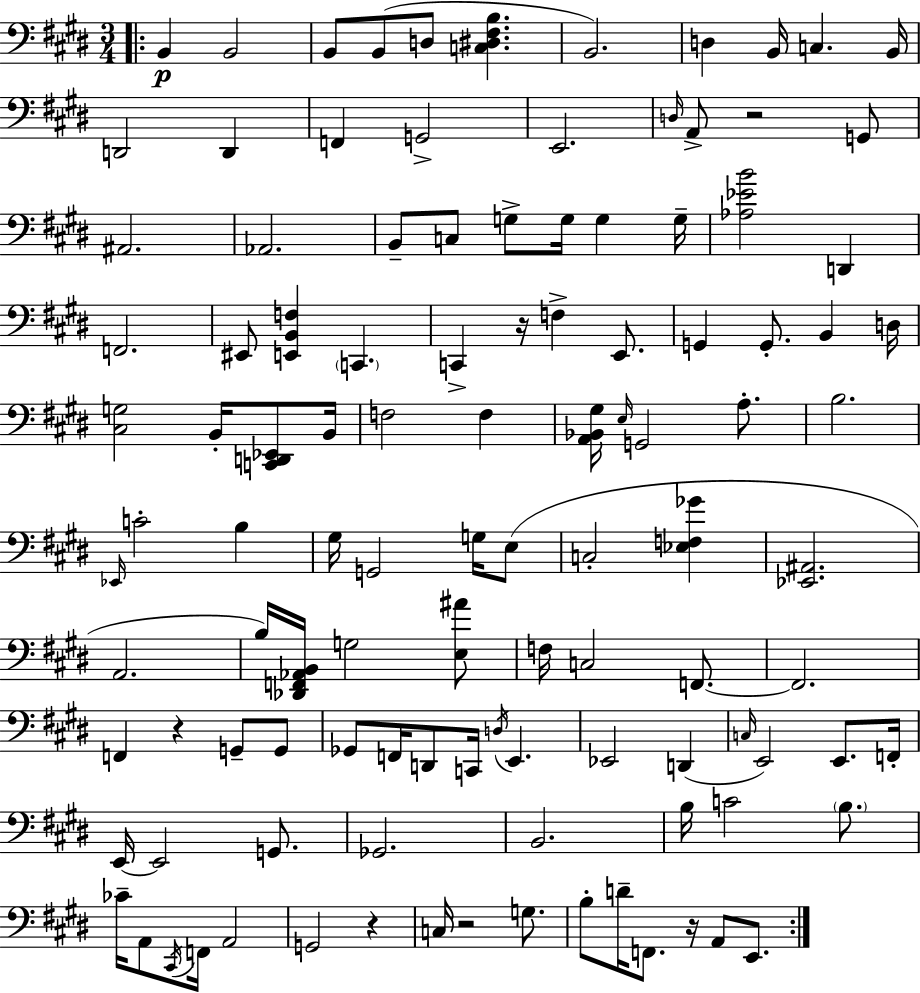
X:1
T:
M:3/4
L:1/8
K:E clef=bass
|: !p!B,,2 B,,4 | B,, (B,, =D, [=C,^D,F,B,]3 | B,,6) | =D,2 B,,/2 =C,3 B,,/2 |
=D,,4 =D,,2 | =F,,2 !accent!=G,,4 | E,,6 | {=D,/2} !accent!A,, z4 =G,, |
^A,,6 | _A,,6 | !tenuto!B,, =C, !accent!=G, =G,/2 =G,2 !tenuto!=G,/2 | [_A,_EB]4 =D,,2 |
=F,,6 | ^E,, [=E,,B,,=F,]2 =C,,3 | !accent!=C,,2 z/2 !accent!=F,2 E,,3/2 | =G,,2 .=G,,3/2 B,,2 =D,/2 |
[C,=G,]4 .B,,/2 [=C,,=D,,_E,,] B,,/2 | =F,4 =F,2 | [A,,_B,,G,]/2 {E,/2} =G,,4 .A,3/2 | B,6 |
{_E,,/2} .=C4 B,2 | G,/2 =G,,4 =G,/2 (E, | .=C,4 [_E,=F,_G]2 | [_E,,^A,,]6 |
A,,6 | B,/2) [_D,,=F,,_A,,B,,]/2 =G,4 [E,^A] | =F,/2 =C,4 =F,,3/2- | =F,,6 |
=F,,2 z2 !tenuto!=G,, =G,, | _G,, =F,,/2 =D,, =C,,/2 {/=D,/2} E,,3 | _E,,4 (=D,,2 | {=C,/2} E,,4) E,,3/2 .=F,,/2 |
E,,/2- E,,4 =G,,3/2 | _G,,6 | B,,6 | B,/2 =C4 B,3/2 |
!tenuto!_C/2 A,, {/^C,,/2} =F,,/2 A,,4 | =G,,4 z2 | =C,/2 z4 =G,3/2 | .B, !tenuto!=D/2 =F,,3/2 z/2 A,, E,,3/2 :|